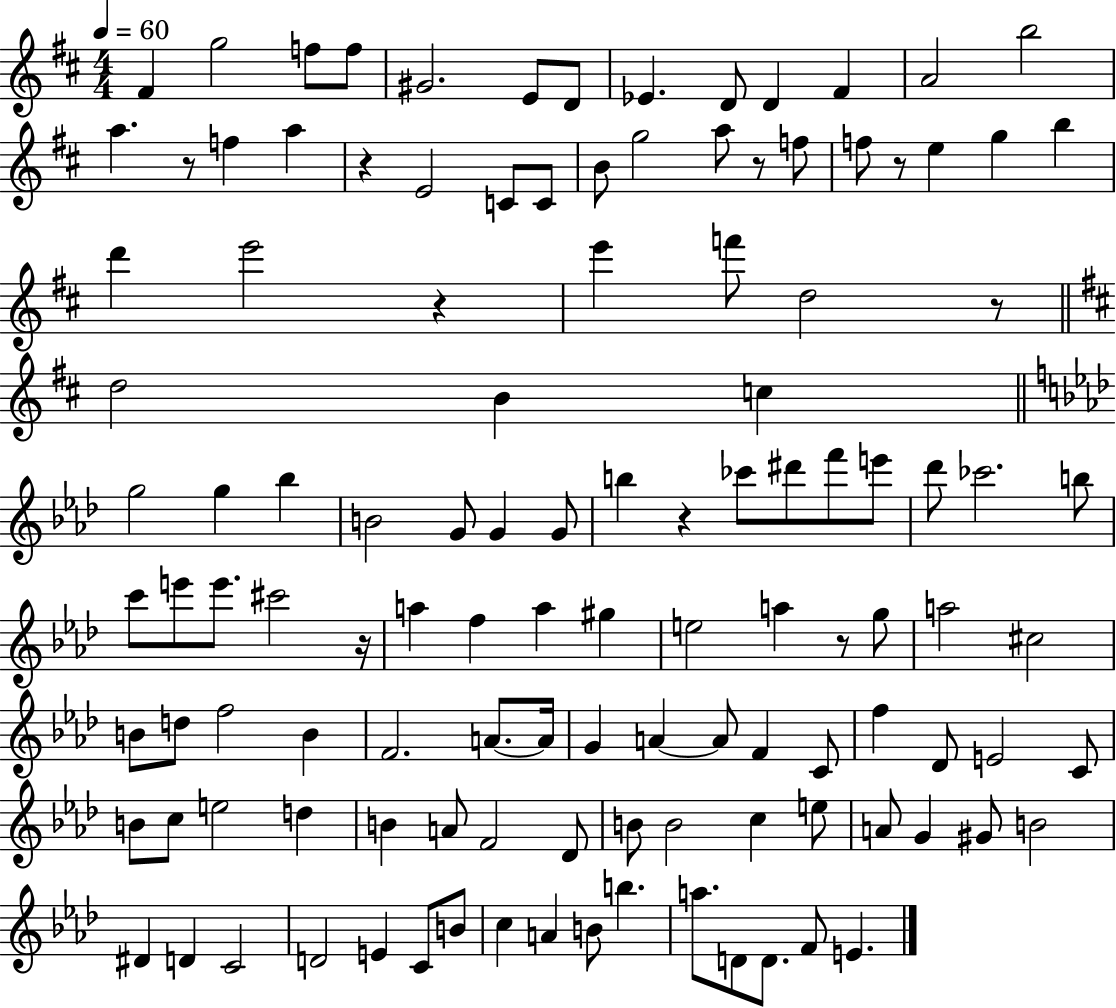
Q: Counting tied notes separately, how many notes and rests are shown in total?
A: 120